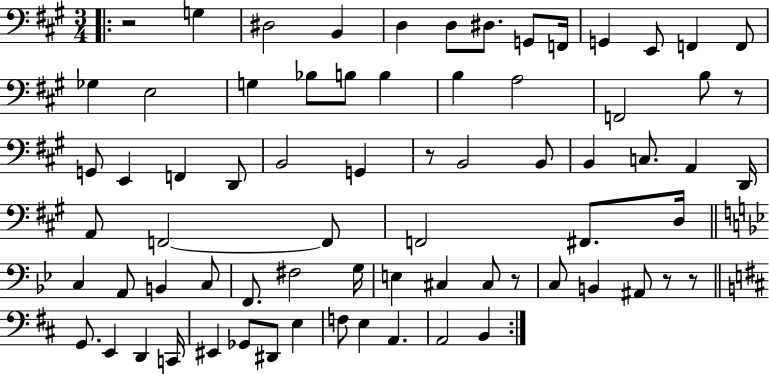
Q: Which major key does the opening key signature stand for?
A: A major